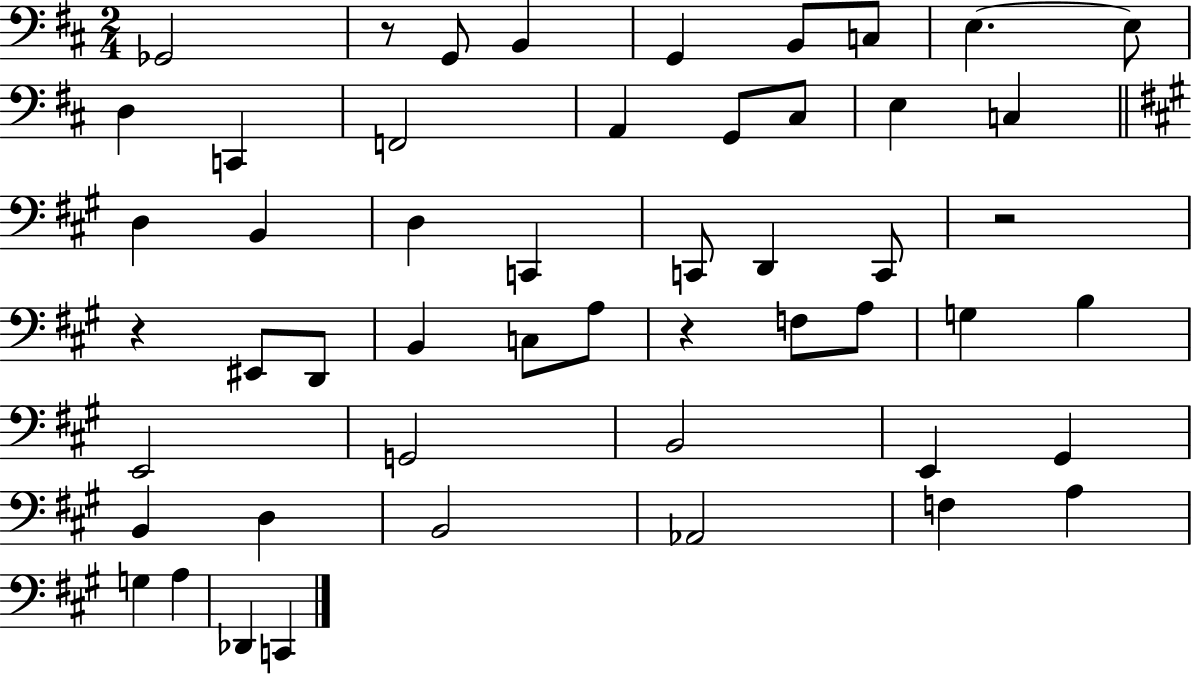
{
  \clef bass
  \numericTimeSignature
  \time 2/4
  \key d \major
  ges,2 | r8 g,8 b,4 | g,4 b,8 c8 | e4.~ e8 | \break d4 c,4 | f,2 | a,4 g,8 cis8 | e4 c4 | \break \bar "||" \break \key a \major d4 b,4 | d4 c,4 | c,8 d,4 c,8 | r2 | \break r4 eis,8 d,8 | b,4 c8 a8 | r4 f8 a8 | g4 b4 | \break e,2 | g,2 | b,2 | e,4 gis,4 | \break b,4 d4 | b,2 | aes,2 | f4 a4 | \break g4 a4 | des,4 c,4 | \bar "|."
}